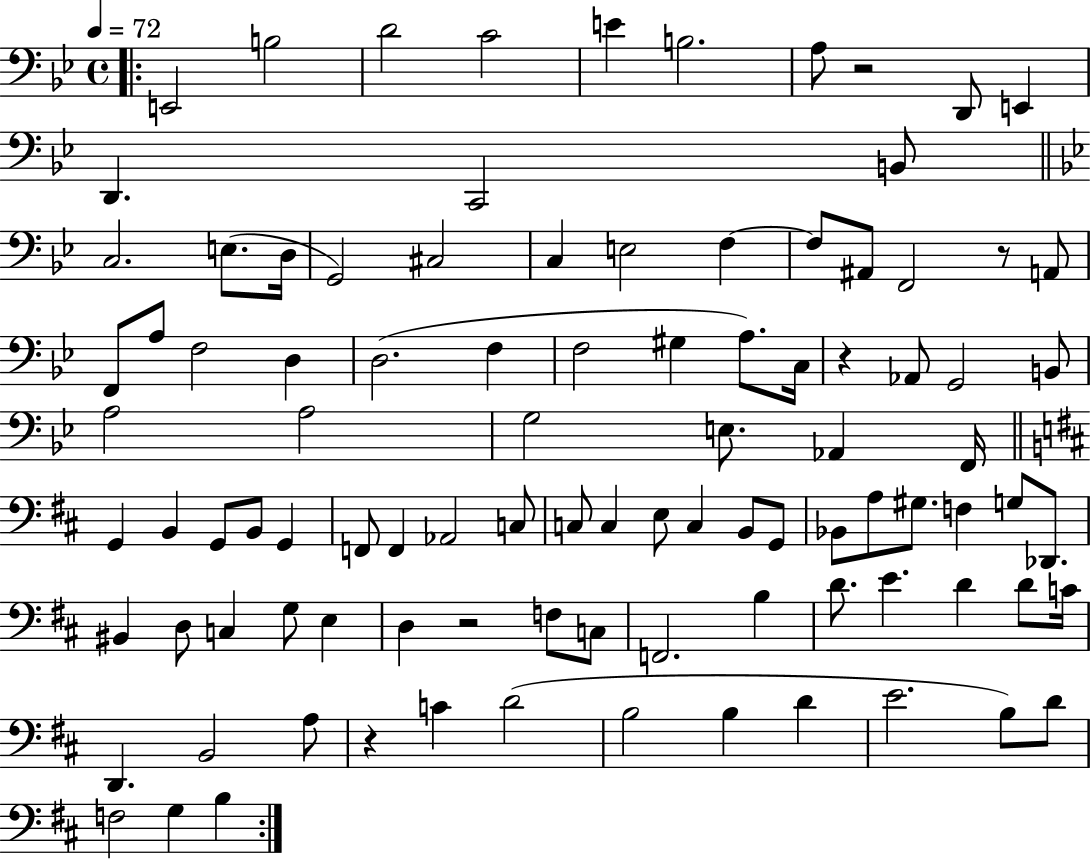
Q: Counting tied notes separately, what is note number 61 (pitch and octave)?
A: G#3